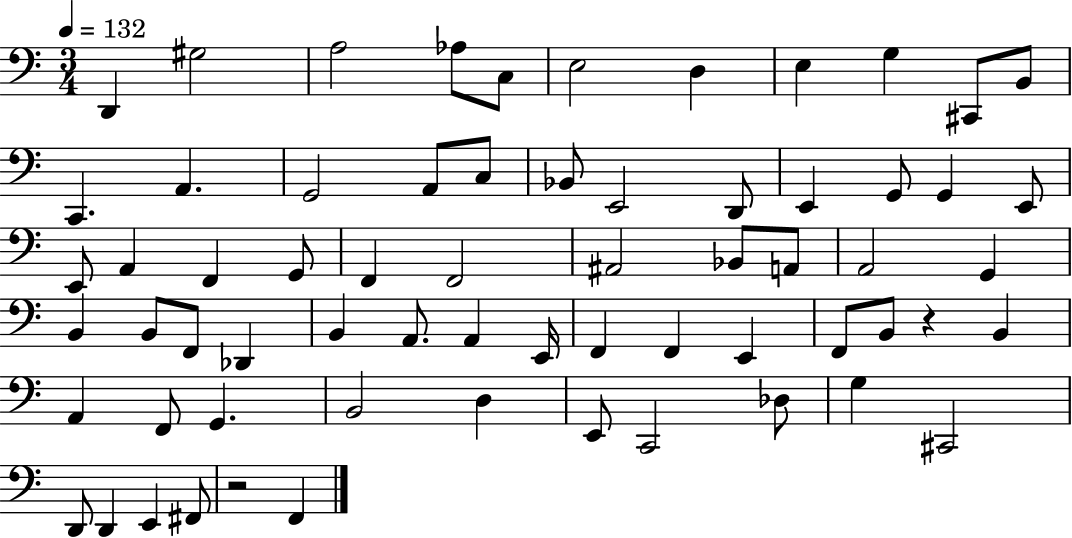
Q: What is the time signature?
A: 3/4